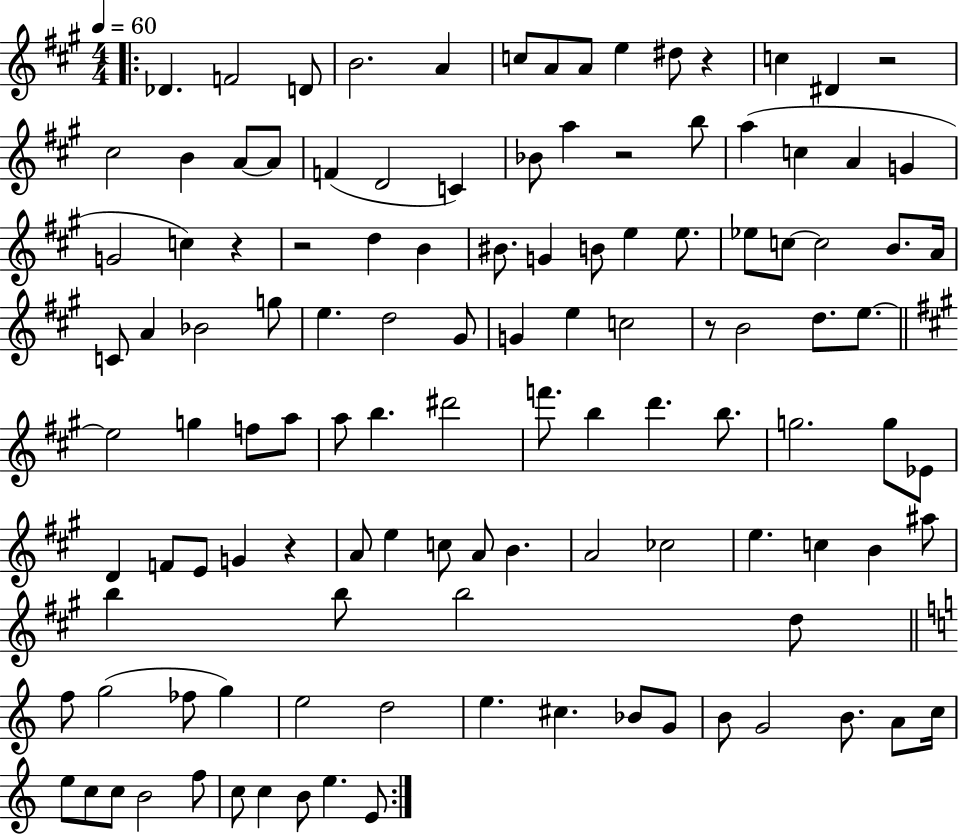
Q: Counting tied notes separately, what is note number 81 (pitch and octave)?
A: B4